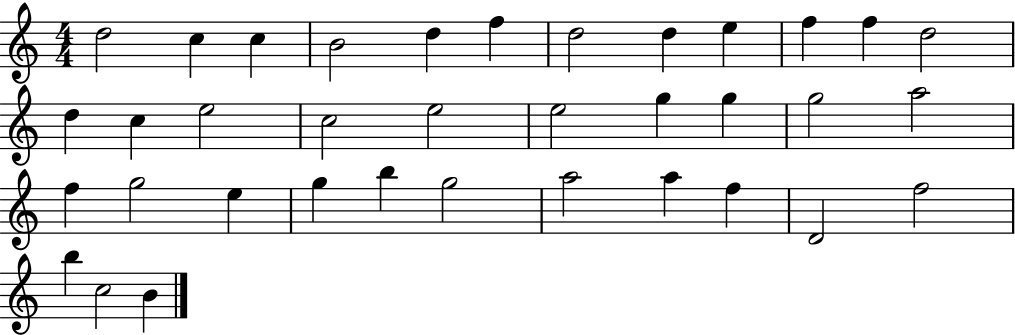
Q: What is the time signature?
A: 4/4